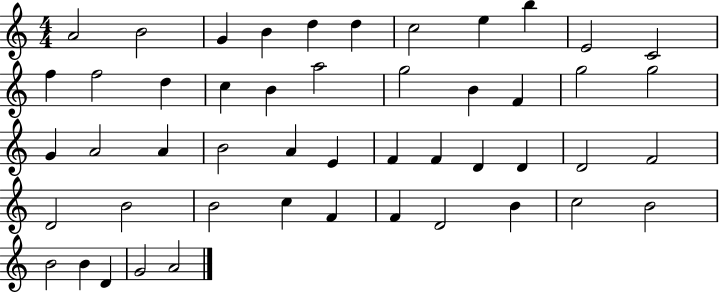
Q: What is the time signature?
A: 4/4